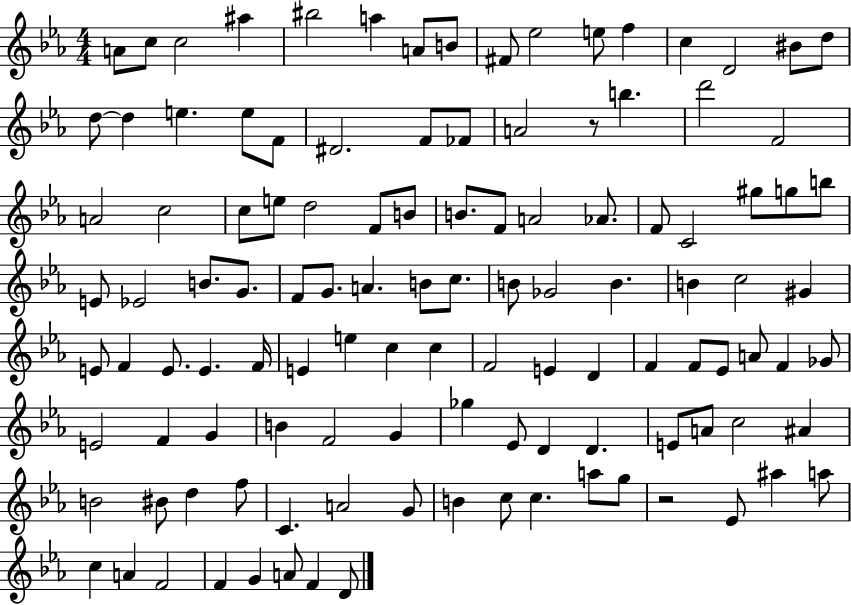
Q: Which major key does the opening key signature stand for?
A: Eb major